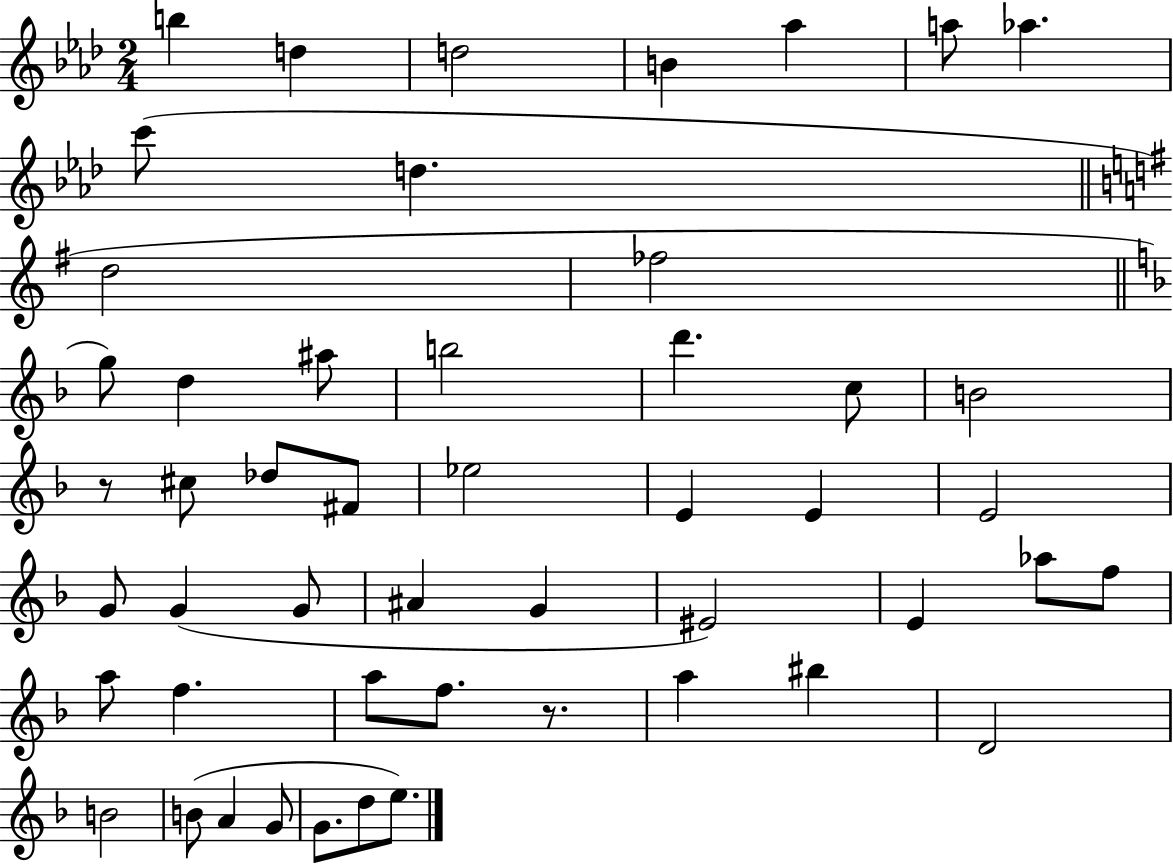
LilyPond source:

{
  \clef treble
  \numericTimeSignature
  \time 2/4
  \key aes \major
  b''4 d''4 | d''2 | b'4 aes''4 | a''8 aes''4. | \break c'''8( d''4. | \bar "||" \break \key e \minor d''2 | fes''2 | \bar "||" \break \key f \major g''8) d''4 ais''8 | b''2 | d'''4. c''8 | b'2 | \break r8 cis''8 des''8 fis'8 | ees''2 | e'4 e'4 | e'2 | \break g'8 g'4( g'8 | ais'4 g'4 | eis'2) | e'4 aes''8 f''8 | \break a''8 f''4. | a''8 f''8. r8. | a''4 bis''4 | d'2 | \break b'2 | b'8( a'4 g'8 | g'8. d''8 e''8.) | \bar "|."
}